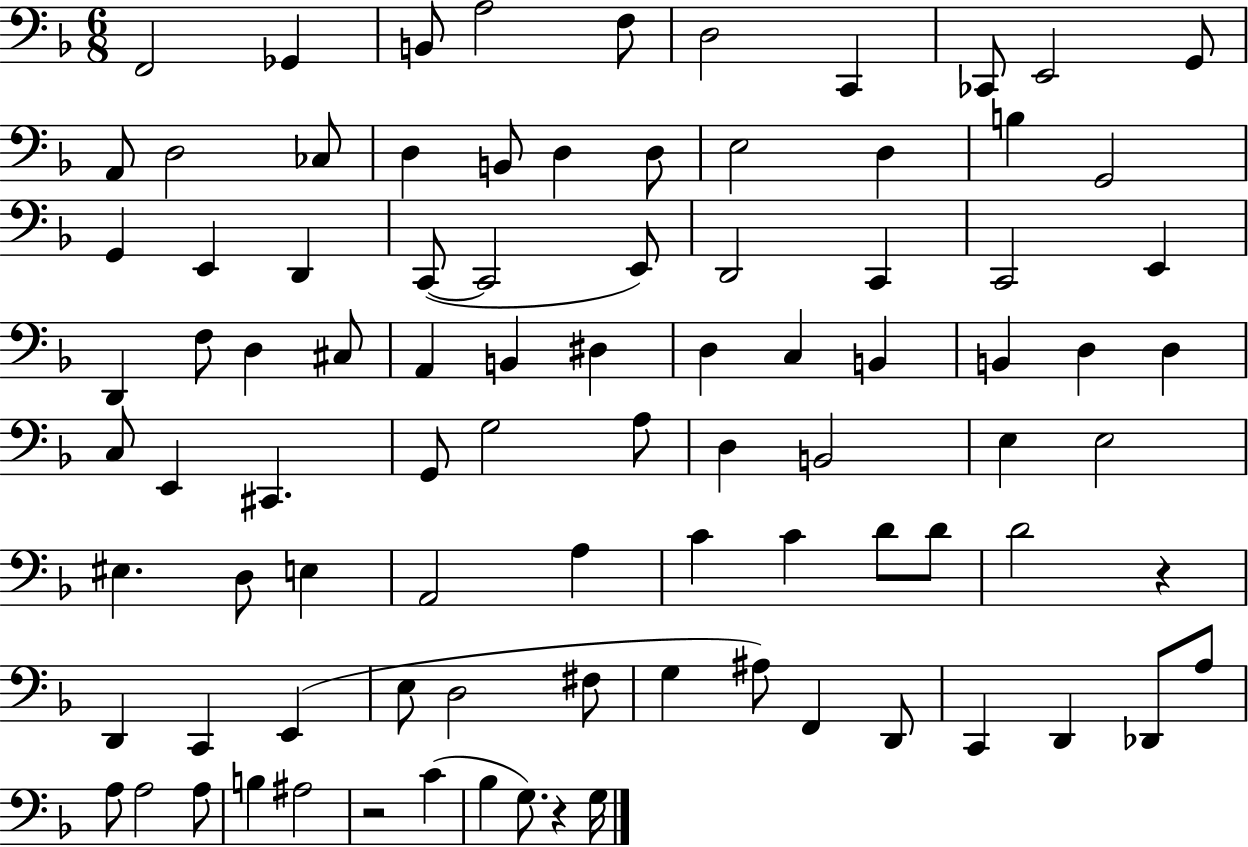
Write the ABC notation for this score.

X:1
T:
M:6/8
L:1/8
K:F clef=bass
F,,4 _G,,2 | =B,, A,4 F, | D,4 C,,2 | _C,, E,,4 G,, |
A,, D,4 _C, | D,2 =B,, D,2 D, | E,4 D,2 | =B,2 G,,4 |
G,,2 E,,2 D,,2 | (C,,- C,,4 E,,) | D,,4 C,,2 | C,,4 E,,2 |
D,,2 F, D,2 ^C, | A,,2 =B,,2 ^D,2 | D,2 C,2 =B,,2 | =B,,2 D,2 D,2 |
C, E,,2 ^C,,3 | G,, G,4 A, | D,2 =B,,4 | E,2 E,4 |
^E,3 D, =E,2 | A,,4 A,2 | C2 C2 D D | D4 z2 |
D,,2 C,,2 (E,,2 | E, D,4 ^F, | G,2 ^A,) F,,2 D,, | C,,2 D,,2 _D,, A, |
A, A,4 A, | =B,2 ^A,4 | z4 (C2 | B,2 G,3/2) z2 G,/2 |]